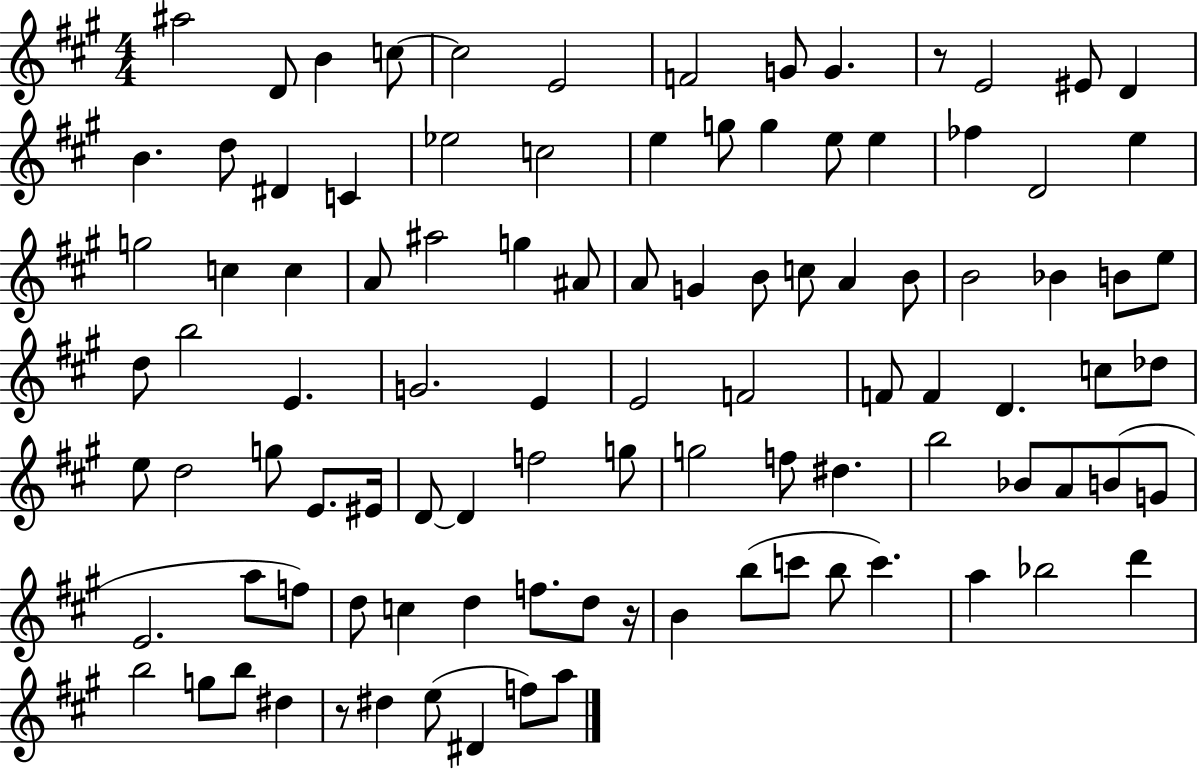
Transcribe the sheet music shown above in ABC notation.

X:1
T:
M:4/4
L:1/8
K:A
^a4 D B2 =c- | =c4 E4 | =F4 =G =G3 | z E4 ^E D2 |
B3 d ^D2 =C2 | _e4 =c4 | e2 =g =g2 e e2 | _f2 D4 e2 |
=g4 =c2 =c2 | A ^a4 =g2 ^A | A =G2 B =c A2 B | B4 _B2 =B e |
d b4 E3 | =G6 E2 | E4 =F4 | =F =F2 D3 =c _d |
e d4 =g E3/2 ^E/2 | D- D2 =f4 =g | =g4 =f ^d3 | b4 _B A (=B =G |
E6 a =f) | d =c2 d2 =f3/2 d z/2 | B2 (b =c' b =c'3) | a2 _b4 d'2 |
b4 =g b ^d2 | z ^d2 (e ^D2 =f) a |]